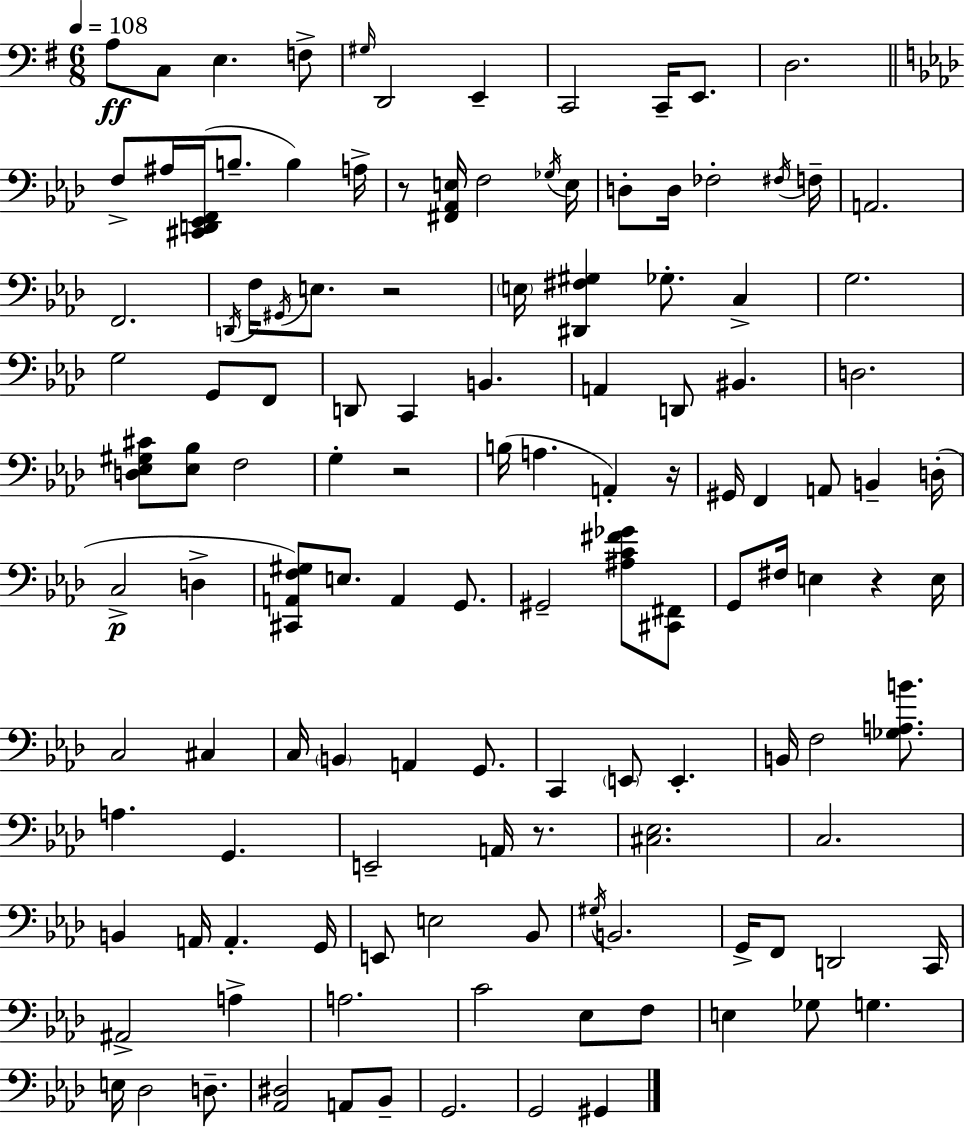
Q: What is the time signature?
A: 6/8